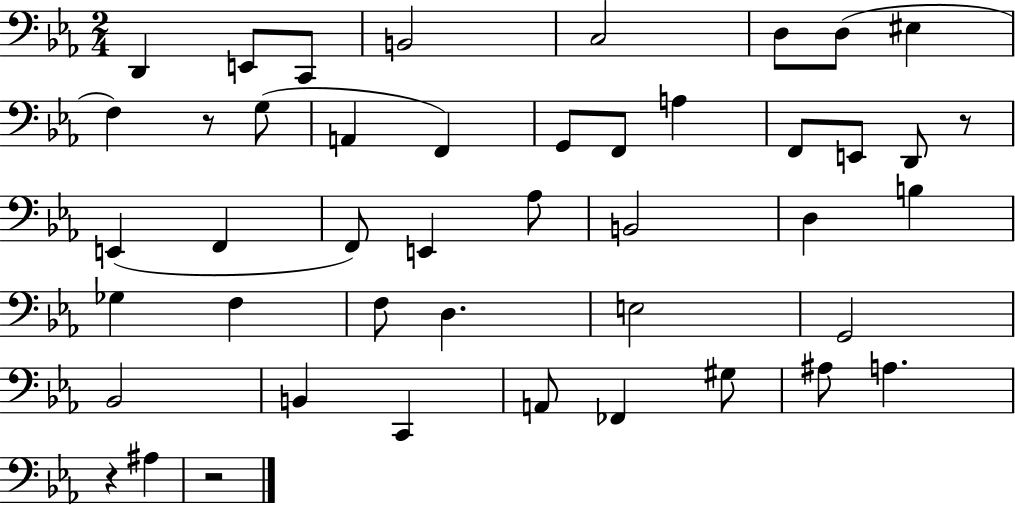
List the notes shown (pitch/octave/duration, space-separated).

D2/q E2/e C2/e B2/h C3/h D3/e D3/e E#3/q F3/q R/e G3/e A2/q F2/q G2/e F2/e A3/q F2/e E2/e D2/e R/e E2/q F2/q F2/e E2/q Ab3/e B2/h D3/q B3/q Gb3/q F3/q F3/e D3/q. E3/h G2/h Bb2/h B2/q C2/q A2/e Fb2/q G#3/e A#3/e A3/q. R/q A#3/q R/h